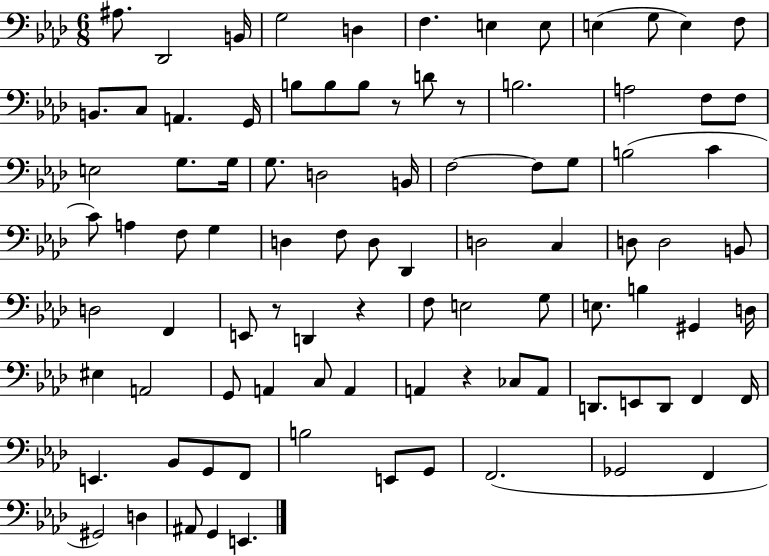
{
  \clef bass
  \numericTimeSignature
  \time 6/8
  \key aes \major
  ais8. des,2 b,16 | g2 d4 | f4. e4 e8 | e4( g8 e4) f8 | \break b,8. c8 a,4. g,16 | b8 b8 b8 r8 d'8 r8 | b2. | a2 f8 f8 | \break e2 g8. g16 | g8. d2 b,16 | f2~ f8 g8 | b2( c'4 | \break c'8) a4 f8 g4 | d4 f8 d8 des,4 | d2 c4 | d8 d2 b,8 | \break d2 f,4 | e,8 r8 d,4 r4 | f8 e2 g8 | e8. b4 gis,4 d16 | \break eis4 a,2 | g,8 a,4 c8 a,4 | a,4 r4 ces8 a,8 | d,8. e,8 d,8 f,4 f,16 | \break e,4. bes,8 g,8 f,8 | b2 e,8 g,8 | f,2.( | ges,2 f,4 | \break gis,2) d4 | ais,8 g,4 e,4. | \bar "|."
}